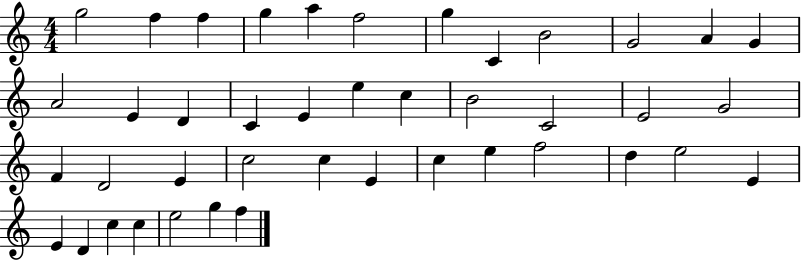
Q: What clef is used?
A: treble